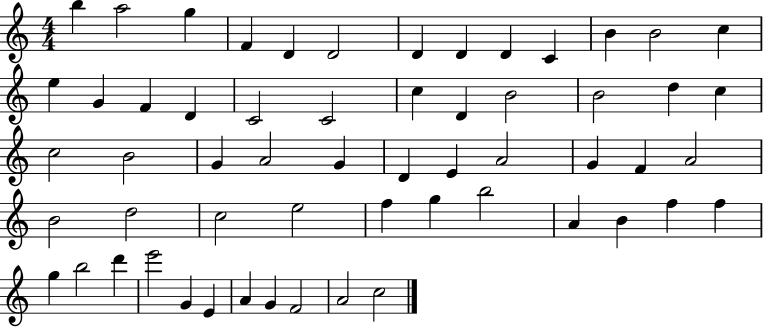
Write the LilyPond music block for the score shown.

{
  \clef treble
  \numericTimeSignature
  \time 4/4
  \key c \major
  b''4 a''2 g''4 | f'4 d'4 d'2 | d'4 d'4 d'4 c'4 | b'4 b'2 c''4 | \break e''4 g'4 f'4 d'4 | c'2 c'2 | c''4 d'4 b'2 | b'2 d''4 c''4 | \break c''2 b'2 | g'4 a'2 g'4 | d'4 e'4 a'2 | g'4 f'4 a'2 | \break b'2 d''2 | c''2 e''2 | f''4 g''4 b''2 | a'4 b'4 f''4 f''4 | \break g''4 b''2 d'''4 | e'''2 g'4 e'4 | a'4 g'4 f'2 | a'2 c''2 | \break \bar "|."
}